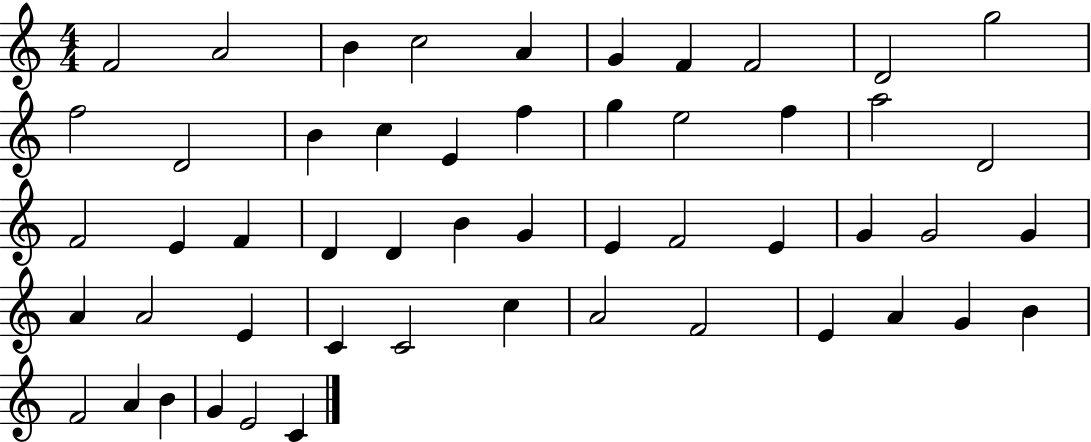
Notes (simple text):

F4/h A4/h B4/q C5/h A4/q G4/q F4/q F4/h D4/h G5/h F5/h D4/h B4/q C5/q E4/q F5/q G5/q E5/h F5/q A5/h D4/h F4/h E4/q F4/q D4/q D4/q B4/q G4/q E4/q F4/h E4/q G4/q G4/h G4/q A4/q A4/h E4/q C4/q C4/h C5/q A4/h F4/h E4/q A4/q G4/q B4/q F4/h A4/q B4/q G4/q E4/h C4/q